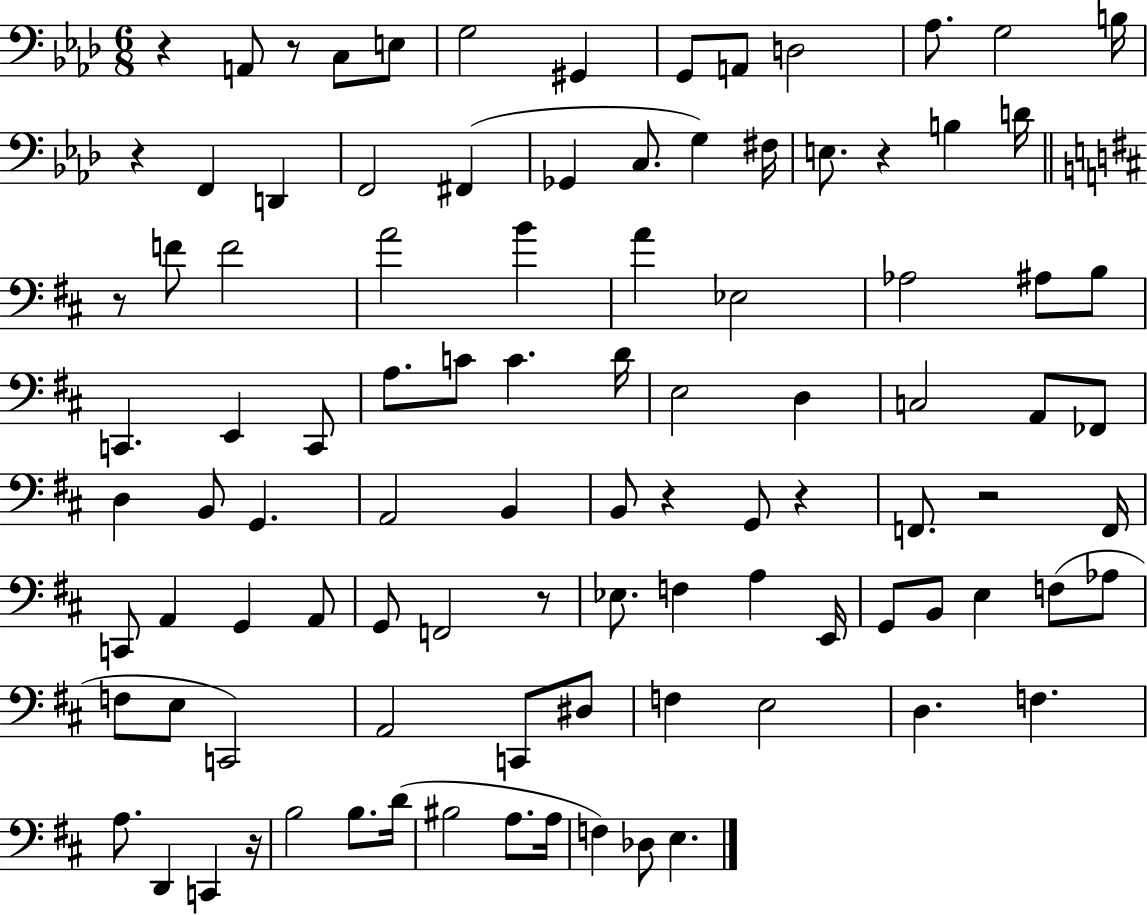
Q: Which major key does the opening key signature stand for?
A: Ab major